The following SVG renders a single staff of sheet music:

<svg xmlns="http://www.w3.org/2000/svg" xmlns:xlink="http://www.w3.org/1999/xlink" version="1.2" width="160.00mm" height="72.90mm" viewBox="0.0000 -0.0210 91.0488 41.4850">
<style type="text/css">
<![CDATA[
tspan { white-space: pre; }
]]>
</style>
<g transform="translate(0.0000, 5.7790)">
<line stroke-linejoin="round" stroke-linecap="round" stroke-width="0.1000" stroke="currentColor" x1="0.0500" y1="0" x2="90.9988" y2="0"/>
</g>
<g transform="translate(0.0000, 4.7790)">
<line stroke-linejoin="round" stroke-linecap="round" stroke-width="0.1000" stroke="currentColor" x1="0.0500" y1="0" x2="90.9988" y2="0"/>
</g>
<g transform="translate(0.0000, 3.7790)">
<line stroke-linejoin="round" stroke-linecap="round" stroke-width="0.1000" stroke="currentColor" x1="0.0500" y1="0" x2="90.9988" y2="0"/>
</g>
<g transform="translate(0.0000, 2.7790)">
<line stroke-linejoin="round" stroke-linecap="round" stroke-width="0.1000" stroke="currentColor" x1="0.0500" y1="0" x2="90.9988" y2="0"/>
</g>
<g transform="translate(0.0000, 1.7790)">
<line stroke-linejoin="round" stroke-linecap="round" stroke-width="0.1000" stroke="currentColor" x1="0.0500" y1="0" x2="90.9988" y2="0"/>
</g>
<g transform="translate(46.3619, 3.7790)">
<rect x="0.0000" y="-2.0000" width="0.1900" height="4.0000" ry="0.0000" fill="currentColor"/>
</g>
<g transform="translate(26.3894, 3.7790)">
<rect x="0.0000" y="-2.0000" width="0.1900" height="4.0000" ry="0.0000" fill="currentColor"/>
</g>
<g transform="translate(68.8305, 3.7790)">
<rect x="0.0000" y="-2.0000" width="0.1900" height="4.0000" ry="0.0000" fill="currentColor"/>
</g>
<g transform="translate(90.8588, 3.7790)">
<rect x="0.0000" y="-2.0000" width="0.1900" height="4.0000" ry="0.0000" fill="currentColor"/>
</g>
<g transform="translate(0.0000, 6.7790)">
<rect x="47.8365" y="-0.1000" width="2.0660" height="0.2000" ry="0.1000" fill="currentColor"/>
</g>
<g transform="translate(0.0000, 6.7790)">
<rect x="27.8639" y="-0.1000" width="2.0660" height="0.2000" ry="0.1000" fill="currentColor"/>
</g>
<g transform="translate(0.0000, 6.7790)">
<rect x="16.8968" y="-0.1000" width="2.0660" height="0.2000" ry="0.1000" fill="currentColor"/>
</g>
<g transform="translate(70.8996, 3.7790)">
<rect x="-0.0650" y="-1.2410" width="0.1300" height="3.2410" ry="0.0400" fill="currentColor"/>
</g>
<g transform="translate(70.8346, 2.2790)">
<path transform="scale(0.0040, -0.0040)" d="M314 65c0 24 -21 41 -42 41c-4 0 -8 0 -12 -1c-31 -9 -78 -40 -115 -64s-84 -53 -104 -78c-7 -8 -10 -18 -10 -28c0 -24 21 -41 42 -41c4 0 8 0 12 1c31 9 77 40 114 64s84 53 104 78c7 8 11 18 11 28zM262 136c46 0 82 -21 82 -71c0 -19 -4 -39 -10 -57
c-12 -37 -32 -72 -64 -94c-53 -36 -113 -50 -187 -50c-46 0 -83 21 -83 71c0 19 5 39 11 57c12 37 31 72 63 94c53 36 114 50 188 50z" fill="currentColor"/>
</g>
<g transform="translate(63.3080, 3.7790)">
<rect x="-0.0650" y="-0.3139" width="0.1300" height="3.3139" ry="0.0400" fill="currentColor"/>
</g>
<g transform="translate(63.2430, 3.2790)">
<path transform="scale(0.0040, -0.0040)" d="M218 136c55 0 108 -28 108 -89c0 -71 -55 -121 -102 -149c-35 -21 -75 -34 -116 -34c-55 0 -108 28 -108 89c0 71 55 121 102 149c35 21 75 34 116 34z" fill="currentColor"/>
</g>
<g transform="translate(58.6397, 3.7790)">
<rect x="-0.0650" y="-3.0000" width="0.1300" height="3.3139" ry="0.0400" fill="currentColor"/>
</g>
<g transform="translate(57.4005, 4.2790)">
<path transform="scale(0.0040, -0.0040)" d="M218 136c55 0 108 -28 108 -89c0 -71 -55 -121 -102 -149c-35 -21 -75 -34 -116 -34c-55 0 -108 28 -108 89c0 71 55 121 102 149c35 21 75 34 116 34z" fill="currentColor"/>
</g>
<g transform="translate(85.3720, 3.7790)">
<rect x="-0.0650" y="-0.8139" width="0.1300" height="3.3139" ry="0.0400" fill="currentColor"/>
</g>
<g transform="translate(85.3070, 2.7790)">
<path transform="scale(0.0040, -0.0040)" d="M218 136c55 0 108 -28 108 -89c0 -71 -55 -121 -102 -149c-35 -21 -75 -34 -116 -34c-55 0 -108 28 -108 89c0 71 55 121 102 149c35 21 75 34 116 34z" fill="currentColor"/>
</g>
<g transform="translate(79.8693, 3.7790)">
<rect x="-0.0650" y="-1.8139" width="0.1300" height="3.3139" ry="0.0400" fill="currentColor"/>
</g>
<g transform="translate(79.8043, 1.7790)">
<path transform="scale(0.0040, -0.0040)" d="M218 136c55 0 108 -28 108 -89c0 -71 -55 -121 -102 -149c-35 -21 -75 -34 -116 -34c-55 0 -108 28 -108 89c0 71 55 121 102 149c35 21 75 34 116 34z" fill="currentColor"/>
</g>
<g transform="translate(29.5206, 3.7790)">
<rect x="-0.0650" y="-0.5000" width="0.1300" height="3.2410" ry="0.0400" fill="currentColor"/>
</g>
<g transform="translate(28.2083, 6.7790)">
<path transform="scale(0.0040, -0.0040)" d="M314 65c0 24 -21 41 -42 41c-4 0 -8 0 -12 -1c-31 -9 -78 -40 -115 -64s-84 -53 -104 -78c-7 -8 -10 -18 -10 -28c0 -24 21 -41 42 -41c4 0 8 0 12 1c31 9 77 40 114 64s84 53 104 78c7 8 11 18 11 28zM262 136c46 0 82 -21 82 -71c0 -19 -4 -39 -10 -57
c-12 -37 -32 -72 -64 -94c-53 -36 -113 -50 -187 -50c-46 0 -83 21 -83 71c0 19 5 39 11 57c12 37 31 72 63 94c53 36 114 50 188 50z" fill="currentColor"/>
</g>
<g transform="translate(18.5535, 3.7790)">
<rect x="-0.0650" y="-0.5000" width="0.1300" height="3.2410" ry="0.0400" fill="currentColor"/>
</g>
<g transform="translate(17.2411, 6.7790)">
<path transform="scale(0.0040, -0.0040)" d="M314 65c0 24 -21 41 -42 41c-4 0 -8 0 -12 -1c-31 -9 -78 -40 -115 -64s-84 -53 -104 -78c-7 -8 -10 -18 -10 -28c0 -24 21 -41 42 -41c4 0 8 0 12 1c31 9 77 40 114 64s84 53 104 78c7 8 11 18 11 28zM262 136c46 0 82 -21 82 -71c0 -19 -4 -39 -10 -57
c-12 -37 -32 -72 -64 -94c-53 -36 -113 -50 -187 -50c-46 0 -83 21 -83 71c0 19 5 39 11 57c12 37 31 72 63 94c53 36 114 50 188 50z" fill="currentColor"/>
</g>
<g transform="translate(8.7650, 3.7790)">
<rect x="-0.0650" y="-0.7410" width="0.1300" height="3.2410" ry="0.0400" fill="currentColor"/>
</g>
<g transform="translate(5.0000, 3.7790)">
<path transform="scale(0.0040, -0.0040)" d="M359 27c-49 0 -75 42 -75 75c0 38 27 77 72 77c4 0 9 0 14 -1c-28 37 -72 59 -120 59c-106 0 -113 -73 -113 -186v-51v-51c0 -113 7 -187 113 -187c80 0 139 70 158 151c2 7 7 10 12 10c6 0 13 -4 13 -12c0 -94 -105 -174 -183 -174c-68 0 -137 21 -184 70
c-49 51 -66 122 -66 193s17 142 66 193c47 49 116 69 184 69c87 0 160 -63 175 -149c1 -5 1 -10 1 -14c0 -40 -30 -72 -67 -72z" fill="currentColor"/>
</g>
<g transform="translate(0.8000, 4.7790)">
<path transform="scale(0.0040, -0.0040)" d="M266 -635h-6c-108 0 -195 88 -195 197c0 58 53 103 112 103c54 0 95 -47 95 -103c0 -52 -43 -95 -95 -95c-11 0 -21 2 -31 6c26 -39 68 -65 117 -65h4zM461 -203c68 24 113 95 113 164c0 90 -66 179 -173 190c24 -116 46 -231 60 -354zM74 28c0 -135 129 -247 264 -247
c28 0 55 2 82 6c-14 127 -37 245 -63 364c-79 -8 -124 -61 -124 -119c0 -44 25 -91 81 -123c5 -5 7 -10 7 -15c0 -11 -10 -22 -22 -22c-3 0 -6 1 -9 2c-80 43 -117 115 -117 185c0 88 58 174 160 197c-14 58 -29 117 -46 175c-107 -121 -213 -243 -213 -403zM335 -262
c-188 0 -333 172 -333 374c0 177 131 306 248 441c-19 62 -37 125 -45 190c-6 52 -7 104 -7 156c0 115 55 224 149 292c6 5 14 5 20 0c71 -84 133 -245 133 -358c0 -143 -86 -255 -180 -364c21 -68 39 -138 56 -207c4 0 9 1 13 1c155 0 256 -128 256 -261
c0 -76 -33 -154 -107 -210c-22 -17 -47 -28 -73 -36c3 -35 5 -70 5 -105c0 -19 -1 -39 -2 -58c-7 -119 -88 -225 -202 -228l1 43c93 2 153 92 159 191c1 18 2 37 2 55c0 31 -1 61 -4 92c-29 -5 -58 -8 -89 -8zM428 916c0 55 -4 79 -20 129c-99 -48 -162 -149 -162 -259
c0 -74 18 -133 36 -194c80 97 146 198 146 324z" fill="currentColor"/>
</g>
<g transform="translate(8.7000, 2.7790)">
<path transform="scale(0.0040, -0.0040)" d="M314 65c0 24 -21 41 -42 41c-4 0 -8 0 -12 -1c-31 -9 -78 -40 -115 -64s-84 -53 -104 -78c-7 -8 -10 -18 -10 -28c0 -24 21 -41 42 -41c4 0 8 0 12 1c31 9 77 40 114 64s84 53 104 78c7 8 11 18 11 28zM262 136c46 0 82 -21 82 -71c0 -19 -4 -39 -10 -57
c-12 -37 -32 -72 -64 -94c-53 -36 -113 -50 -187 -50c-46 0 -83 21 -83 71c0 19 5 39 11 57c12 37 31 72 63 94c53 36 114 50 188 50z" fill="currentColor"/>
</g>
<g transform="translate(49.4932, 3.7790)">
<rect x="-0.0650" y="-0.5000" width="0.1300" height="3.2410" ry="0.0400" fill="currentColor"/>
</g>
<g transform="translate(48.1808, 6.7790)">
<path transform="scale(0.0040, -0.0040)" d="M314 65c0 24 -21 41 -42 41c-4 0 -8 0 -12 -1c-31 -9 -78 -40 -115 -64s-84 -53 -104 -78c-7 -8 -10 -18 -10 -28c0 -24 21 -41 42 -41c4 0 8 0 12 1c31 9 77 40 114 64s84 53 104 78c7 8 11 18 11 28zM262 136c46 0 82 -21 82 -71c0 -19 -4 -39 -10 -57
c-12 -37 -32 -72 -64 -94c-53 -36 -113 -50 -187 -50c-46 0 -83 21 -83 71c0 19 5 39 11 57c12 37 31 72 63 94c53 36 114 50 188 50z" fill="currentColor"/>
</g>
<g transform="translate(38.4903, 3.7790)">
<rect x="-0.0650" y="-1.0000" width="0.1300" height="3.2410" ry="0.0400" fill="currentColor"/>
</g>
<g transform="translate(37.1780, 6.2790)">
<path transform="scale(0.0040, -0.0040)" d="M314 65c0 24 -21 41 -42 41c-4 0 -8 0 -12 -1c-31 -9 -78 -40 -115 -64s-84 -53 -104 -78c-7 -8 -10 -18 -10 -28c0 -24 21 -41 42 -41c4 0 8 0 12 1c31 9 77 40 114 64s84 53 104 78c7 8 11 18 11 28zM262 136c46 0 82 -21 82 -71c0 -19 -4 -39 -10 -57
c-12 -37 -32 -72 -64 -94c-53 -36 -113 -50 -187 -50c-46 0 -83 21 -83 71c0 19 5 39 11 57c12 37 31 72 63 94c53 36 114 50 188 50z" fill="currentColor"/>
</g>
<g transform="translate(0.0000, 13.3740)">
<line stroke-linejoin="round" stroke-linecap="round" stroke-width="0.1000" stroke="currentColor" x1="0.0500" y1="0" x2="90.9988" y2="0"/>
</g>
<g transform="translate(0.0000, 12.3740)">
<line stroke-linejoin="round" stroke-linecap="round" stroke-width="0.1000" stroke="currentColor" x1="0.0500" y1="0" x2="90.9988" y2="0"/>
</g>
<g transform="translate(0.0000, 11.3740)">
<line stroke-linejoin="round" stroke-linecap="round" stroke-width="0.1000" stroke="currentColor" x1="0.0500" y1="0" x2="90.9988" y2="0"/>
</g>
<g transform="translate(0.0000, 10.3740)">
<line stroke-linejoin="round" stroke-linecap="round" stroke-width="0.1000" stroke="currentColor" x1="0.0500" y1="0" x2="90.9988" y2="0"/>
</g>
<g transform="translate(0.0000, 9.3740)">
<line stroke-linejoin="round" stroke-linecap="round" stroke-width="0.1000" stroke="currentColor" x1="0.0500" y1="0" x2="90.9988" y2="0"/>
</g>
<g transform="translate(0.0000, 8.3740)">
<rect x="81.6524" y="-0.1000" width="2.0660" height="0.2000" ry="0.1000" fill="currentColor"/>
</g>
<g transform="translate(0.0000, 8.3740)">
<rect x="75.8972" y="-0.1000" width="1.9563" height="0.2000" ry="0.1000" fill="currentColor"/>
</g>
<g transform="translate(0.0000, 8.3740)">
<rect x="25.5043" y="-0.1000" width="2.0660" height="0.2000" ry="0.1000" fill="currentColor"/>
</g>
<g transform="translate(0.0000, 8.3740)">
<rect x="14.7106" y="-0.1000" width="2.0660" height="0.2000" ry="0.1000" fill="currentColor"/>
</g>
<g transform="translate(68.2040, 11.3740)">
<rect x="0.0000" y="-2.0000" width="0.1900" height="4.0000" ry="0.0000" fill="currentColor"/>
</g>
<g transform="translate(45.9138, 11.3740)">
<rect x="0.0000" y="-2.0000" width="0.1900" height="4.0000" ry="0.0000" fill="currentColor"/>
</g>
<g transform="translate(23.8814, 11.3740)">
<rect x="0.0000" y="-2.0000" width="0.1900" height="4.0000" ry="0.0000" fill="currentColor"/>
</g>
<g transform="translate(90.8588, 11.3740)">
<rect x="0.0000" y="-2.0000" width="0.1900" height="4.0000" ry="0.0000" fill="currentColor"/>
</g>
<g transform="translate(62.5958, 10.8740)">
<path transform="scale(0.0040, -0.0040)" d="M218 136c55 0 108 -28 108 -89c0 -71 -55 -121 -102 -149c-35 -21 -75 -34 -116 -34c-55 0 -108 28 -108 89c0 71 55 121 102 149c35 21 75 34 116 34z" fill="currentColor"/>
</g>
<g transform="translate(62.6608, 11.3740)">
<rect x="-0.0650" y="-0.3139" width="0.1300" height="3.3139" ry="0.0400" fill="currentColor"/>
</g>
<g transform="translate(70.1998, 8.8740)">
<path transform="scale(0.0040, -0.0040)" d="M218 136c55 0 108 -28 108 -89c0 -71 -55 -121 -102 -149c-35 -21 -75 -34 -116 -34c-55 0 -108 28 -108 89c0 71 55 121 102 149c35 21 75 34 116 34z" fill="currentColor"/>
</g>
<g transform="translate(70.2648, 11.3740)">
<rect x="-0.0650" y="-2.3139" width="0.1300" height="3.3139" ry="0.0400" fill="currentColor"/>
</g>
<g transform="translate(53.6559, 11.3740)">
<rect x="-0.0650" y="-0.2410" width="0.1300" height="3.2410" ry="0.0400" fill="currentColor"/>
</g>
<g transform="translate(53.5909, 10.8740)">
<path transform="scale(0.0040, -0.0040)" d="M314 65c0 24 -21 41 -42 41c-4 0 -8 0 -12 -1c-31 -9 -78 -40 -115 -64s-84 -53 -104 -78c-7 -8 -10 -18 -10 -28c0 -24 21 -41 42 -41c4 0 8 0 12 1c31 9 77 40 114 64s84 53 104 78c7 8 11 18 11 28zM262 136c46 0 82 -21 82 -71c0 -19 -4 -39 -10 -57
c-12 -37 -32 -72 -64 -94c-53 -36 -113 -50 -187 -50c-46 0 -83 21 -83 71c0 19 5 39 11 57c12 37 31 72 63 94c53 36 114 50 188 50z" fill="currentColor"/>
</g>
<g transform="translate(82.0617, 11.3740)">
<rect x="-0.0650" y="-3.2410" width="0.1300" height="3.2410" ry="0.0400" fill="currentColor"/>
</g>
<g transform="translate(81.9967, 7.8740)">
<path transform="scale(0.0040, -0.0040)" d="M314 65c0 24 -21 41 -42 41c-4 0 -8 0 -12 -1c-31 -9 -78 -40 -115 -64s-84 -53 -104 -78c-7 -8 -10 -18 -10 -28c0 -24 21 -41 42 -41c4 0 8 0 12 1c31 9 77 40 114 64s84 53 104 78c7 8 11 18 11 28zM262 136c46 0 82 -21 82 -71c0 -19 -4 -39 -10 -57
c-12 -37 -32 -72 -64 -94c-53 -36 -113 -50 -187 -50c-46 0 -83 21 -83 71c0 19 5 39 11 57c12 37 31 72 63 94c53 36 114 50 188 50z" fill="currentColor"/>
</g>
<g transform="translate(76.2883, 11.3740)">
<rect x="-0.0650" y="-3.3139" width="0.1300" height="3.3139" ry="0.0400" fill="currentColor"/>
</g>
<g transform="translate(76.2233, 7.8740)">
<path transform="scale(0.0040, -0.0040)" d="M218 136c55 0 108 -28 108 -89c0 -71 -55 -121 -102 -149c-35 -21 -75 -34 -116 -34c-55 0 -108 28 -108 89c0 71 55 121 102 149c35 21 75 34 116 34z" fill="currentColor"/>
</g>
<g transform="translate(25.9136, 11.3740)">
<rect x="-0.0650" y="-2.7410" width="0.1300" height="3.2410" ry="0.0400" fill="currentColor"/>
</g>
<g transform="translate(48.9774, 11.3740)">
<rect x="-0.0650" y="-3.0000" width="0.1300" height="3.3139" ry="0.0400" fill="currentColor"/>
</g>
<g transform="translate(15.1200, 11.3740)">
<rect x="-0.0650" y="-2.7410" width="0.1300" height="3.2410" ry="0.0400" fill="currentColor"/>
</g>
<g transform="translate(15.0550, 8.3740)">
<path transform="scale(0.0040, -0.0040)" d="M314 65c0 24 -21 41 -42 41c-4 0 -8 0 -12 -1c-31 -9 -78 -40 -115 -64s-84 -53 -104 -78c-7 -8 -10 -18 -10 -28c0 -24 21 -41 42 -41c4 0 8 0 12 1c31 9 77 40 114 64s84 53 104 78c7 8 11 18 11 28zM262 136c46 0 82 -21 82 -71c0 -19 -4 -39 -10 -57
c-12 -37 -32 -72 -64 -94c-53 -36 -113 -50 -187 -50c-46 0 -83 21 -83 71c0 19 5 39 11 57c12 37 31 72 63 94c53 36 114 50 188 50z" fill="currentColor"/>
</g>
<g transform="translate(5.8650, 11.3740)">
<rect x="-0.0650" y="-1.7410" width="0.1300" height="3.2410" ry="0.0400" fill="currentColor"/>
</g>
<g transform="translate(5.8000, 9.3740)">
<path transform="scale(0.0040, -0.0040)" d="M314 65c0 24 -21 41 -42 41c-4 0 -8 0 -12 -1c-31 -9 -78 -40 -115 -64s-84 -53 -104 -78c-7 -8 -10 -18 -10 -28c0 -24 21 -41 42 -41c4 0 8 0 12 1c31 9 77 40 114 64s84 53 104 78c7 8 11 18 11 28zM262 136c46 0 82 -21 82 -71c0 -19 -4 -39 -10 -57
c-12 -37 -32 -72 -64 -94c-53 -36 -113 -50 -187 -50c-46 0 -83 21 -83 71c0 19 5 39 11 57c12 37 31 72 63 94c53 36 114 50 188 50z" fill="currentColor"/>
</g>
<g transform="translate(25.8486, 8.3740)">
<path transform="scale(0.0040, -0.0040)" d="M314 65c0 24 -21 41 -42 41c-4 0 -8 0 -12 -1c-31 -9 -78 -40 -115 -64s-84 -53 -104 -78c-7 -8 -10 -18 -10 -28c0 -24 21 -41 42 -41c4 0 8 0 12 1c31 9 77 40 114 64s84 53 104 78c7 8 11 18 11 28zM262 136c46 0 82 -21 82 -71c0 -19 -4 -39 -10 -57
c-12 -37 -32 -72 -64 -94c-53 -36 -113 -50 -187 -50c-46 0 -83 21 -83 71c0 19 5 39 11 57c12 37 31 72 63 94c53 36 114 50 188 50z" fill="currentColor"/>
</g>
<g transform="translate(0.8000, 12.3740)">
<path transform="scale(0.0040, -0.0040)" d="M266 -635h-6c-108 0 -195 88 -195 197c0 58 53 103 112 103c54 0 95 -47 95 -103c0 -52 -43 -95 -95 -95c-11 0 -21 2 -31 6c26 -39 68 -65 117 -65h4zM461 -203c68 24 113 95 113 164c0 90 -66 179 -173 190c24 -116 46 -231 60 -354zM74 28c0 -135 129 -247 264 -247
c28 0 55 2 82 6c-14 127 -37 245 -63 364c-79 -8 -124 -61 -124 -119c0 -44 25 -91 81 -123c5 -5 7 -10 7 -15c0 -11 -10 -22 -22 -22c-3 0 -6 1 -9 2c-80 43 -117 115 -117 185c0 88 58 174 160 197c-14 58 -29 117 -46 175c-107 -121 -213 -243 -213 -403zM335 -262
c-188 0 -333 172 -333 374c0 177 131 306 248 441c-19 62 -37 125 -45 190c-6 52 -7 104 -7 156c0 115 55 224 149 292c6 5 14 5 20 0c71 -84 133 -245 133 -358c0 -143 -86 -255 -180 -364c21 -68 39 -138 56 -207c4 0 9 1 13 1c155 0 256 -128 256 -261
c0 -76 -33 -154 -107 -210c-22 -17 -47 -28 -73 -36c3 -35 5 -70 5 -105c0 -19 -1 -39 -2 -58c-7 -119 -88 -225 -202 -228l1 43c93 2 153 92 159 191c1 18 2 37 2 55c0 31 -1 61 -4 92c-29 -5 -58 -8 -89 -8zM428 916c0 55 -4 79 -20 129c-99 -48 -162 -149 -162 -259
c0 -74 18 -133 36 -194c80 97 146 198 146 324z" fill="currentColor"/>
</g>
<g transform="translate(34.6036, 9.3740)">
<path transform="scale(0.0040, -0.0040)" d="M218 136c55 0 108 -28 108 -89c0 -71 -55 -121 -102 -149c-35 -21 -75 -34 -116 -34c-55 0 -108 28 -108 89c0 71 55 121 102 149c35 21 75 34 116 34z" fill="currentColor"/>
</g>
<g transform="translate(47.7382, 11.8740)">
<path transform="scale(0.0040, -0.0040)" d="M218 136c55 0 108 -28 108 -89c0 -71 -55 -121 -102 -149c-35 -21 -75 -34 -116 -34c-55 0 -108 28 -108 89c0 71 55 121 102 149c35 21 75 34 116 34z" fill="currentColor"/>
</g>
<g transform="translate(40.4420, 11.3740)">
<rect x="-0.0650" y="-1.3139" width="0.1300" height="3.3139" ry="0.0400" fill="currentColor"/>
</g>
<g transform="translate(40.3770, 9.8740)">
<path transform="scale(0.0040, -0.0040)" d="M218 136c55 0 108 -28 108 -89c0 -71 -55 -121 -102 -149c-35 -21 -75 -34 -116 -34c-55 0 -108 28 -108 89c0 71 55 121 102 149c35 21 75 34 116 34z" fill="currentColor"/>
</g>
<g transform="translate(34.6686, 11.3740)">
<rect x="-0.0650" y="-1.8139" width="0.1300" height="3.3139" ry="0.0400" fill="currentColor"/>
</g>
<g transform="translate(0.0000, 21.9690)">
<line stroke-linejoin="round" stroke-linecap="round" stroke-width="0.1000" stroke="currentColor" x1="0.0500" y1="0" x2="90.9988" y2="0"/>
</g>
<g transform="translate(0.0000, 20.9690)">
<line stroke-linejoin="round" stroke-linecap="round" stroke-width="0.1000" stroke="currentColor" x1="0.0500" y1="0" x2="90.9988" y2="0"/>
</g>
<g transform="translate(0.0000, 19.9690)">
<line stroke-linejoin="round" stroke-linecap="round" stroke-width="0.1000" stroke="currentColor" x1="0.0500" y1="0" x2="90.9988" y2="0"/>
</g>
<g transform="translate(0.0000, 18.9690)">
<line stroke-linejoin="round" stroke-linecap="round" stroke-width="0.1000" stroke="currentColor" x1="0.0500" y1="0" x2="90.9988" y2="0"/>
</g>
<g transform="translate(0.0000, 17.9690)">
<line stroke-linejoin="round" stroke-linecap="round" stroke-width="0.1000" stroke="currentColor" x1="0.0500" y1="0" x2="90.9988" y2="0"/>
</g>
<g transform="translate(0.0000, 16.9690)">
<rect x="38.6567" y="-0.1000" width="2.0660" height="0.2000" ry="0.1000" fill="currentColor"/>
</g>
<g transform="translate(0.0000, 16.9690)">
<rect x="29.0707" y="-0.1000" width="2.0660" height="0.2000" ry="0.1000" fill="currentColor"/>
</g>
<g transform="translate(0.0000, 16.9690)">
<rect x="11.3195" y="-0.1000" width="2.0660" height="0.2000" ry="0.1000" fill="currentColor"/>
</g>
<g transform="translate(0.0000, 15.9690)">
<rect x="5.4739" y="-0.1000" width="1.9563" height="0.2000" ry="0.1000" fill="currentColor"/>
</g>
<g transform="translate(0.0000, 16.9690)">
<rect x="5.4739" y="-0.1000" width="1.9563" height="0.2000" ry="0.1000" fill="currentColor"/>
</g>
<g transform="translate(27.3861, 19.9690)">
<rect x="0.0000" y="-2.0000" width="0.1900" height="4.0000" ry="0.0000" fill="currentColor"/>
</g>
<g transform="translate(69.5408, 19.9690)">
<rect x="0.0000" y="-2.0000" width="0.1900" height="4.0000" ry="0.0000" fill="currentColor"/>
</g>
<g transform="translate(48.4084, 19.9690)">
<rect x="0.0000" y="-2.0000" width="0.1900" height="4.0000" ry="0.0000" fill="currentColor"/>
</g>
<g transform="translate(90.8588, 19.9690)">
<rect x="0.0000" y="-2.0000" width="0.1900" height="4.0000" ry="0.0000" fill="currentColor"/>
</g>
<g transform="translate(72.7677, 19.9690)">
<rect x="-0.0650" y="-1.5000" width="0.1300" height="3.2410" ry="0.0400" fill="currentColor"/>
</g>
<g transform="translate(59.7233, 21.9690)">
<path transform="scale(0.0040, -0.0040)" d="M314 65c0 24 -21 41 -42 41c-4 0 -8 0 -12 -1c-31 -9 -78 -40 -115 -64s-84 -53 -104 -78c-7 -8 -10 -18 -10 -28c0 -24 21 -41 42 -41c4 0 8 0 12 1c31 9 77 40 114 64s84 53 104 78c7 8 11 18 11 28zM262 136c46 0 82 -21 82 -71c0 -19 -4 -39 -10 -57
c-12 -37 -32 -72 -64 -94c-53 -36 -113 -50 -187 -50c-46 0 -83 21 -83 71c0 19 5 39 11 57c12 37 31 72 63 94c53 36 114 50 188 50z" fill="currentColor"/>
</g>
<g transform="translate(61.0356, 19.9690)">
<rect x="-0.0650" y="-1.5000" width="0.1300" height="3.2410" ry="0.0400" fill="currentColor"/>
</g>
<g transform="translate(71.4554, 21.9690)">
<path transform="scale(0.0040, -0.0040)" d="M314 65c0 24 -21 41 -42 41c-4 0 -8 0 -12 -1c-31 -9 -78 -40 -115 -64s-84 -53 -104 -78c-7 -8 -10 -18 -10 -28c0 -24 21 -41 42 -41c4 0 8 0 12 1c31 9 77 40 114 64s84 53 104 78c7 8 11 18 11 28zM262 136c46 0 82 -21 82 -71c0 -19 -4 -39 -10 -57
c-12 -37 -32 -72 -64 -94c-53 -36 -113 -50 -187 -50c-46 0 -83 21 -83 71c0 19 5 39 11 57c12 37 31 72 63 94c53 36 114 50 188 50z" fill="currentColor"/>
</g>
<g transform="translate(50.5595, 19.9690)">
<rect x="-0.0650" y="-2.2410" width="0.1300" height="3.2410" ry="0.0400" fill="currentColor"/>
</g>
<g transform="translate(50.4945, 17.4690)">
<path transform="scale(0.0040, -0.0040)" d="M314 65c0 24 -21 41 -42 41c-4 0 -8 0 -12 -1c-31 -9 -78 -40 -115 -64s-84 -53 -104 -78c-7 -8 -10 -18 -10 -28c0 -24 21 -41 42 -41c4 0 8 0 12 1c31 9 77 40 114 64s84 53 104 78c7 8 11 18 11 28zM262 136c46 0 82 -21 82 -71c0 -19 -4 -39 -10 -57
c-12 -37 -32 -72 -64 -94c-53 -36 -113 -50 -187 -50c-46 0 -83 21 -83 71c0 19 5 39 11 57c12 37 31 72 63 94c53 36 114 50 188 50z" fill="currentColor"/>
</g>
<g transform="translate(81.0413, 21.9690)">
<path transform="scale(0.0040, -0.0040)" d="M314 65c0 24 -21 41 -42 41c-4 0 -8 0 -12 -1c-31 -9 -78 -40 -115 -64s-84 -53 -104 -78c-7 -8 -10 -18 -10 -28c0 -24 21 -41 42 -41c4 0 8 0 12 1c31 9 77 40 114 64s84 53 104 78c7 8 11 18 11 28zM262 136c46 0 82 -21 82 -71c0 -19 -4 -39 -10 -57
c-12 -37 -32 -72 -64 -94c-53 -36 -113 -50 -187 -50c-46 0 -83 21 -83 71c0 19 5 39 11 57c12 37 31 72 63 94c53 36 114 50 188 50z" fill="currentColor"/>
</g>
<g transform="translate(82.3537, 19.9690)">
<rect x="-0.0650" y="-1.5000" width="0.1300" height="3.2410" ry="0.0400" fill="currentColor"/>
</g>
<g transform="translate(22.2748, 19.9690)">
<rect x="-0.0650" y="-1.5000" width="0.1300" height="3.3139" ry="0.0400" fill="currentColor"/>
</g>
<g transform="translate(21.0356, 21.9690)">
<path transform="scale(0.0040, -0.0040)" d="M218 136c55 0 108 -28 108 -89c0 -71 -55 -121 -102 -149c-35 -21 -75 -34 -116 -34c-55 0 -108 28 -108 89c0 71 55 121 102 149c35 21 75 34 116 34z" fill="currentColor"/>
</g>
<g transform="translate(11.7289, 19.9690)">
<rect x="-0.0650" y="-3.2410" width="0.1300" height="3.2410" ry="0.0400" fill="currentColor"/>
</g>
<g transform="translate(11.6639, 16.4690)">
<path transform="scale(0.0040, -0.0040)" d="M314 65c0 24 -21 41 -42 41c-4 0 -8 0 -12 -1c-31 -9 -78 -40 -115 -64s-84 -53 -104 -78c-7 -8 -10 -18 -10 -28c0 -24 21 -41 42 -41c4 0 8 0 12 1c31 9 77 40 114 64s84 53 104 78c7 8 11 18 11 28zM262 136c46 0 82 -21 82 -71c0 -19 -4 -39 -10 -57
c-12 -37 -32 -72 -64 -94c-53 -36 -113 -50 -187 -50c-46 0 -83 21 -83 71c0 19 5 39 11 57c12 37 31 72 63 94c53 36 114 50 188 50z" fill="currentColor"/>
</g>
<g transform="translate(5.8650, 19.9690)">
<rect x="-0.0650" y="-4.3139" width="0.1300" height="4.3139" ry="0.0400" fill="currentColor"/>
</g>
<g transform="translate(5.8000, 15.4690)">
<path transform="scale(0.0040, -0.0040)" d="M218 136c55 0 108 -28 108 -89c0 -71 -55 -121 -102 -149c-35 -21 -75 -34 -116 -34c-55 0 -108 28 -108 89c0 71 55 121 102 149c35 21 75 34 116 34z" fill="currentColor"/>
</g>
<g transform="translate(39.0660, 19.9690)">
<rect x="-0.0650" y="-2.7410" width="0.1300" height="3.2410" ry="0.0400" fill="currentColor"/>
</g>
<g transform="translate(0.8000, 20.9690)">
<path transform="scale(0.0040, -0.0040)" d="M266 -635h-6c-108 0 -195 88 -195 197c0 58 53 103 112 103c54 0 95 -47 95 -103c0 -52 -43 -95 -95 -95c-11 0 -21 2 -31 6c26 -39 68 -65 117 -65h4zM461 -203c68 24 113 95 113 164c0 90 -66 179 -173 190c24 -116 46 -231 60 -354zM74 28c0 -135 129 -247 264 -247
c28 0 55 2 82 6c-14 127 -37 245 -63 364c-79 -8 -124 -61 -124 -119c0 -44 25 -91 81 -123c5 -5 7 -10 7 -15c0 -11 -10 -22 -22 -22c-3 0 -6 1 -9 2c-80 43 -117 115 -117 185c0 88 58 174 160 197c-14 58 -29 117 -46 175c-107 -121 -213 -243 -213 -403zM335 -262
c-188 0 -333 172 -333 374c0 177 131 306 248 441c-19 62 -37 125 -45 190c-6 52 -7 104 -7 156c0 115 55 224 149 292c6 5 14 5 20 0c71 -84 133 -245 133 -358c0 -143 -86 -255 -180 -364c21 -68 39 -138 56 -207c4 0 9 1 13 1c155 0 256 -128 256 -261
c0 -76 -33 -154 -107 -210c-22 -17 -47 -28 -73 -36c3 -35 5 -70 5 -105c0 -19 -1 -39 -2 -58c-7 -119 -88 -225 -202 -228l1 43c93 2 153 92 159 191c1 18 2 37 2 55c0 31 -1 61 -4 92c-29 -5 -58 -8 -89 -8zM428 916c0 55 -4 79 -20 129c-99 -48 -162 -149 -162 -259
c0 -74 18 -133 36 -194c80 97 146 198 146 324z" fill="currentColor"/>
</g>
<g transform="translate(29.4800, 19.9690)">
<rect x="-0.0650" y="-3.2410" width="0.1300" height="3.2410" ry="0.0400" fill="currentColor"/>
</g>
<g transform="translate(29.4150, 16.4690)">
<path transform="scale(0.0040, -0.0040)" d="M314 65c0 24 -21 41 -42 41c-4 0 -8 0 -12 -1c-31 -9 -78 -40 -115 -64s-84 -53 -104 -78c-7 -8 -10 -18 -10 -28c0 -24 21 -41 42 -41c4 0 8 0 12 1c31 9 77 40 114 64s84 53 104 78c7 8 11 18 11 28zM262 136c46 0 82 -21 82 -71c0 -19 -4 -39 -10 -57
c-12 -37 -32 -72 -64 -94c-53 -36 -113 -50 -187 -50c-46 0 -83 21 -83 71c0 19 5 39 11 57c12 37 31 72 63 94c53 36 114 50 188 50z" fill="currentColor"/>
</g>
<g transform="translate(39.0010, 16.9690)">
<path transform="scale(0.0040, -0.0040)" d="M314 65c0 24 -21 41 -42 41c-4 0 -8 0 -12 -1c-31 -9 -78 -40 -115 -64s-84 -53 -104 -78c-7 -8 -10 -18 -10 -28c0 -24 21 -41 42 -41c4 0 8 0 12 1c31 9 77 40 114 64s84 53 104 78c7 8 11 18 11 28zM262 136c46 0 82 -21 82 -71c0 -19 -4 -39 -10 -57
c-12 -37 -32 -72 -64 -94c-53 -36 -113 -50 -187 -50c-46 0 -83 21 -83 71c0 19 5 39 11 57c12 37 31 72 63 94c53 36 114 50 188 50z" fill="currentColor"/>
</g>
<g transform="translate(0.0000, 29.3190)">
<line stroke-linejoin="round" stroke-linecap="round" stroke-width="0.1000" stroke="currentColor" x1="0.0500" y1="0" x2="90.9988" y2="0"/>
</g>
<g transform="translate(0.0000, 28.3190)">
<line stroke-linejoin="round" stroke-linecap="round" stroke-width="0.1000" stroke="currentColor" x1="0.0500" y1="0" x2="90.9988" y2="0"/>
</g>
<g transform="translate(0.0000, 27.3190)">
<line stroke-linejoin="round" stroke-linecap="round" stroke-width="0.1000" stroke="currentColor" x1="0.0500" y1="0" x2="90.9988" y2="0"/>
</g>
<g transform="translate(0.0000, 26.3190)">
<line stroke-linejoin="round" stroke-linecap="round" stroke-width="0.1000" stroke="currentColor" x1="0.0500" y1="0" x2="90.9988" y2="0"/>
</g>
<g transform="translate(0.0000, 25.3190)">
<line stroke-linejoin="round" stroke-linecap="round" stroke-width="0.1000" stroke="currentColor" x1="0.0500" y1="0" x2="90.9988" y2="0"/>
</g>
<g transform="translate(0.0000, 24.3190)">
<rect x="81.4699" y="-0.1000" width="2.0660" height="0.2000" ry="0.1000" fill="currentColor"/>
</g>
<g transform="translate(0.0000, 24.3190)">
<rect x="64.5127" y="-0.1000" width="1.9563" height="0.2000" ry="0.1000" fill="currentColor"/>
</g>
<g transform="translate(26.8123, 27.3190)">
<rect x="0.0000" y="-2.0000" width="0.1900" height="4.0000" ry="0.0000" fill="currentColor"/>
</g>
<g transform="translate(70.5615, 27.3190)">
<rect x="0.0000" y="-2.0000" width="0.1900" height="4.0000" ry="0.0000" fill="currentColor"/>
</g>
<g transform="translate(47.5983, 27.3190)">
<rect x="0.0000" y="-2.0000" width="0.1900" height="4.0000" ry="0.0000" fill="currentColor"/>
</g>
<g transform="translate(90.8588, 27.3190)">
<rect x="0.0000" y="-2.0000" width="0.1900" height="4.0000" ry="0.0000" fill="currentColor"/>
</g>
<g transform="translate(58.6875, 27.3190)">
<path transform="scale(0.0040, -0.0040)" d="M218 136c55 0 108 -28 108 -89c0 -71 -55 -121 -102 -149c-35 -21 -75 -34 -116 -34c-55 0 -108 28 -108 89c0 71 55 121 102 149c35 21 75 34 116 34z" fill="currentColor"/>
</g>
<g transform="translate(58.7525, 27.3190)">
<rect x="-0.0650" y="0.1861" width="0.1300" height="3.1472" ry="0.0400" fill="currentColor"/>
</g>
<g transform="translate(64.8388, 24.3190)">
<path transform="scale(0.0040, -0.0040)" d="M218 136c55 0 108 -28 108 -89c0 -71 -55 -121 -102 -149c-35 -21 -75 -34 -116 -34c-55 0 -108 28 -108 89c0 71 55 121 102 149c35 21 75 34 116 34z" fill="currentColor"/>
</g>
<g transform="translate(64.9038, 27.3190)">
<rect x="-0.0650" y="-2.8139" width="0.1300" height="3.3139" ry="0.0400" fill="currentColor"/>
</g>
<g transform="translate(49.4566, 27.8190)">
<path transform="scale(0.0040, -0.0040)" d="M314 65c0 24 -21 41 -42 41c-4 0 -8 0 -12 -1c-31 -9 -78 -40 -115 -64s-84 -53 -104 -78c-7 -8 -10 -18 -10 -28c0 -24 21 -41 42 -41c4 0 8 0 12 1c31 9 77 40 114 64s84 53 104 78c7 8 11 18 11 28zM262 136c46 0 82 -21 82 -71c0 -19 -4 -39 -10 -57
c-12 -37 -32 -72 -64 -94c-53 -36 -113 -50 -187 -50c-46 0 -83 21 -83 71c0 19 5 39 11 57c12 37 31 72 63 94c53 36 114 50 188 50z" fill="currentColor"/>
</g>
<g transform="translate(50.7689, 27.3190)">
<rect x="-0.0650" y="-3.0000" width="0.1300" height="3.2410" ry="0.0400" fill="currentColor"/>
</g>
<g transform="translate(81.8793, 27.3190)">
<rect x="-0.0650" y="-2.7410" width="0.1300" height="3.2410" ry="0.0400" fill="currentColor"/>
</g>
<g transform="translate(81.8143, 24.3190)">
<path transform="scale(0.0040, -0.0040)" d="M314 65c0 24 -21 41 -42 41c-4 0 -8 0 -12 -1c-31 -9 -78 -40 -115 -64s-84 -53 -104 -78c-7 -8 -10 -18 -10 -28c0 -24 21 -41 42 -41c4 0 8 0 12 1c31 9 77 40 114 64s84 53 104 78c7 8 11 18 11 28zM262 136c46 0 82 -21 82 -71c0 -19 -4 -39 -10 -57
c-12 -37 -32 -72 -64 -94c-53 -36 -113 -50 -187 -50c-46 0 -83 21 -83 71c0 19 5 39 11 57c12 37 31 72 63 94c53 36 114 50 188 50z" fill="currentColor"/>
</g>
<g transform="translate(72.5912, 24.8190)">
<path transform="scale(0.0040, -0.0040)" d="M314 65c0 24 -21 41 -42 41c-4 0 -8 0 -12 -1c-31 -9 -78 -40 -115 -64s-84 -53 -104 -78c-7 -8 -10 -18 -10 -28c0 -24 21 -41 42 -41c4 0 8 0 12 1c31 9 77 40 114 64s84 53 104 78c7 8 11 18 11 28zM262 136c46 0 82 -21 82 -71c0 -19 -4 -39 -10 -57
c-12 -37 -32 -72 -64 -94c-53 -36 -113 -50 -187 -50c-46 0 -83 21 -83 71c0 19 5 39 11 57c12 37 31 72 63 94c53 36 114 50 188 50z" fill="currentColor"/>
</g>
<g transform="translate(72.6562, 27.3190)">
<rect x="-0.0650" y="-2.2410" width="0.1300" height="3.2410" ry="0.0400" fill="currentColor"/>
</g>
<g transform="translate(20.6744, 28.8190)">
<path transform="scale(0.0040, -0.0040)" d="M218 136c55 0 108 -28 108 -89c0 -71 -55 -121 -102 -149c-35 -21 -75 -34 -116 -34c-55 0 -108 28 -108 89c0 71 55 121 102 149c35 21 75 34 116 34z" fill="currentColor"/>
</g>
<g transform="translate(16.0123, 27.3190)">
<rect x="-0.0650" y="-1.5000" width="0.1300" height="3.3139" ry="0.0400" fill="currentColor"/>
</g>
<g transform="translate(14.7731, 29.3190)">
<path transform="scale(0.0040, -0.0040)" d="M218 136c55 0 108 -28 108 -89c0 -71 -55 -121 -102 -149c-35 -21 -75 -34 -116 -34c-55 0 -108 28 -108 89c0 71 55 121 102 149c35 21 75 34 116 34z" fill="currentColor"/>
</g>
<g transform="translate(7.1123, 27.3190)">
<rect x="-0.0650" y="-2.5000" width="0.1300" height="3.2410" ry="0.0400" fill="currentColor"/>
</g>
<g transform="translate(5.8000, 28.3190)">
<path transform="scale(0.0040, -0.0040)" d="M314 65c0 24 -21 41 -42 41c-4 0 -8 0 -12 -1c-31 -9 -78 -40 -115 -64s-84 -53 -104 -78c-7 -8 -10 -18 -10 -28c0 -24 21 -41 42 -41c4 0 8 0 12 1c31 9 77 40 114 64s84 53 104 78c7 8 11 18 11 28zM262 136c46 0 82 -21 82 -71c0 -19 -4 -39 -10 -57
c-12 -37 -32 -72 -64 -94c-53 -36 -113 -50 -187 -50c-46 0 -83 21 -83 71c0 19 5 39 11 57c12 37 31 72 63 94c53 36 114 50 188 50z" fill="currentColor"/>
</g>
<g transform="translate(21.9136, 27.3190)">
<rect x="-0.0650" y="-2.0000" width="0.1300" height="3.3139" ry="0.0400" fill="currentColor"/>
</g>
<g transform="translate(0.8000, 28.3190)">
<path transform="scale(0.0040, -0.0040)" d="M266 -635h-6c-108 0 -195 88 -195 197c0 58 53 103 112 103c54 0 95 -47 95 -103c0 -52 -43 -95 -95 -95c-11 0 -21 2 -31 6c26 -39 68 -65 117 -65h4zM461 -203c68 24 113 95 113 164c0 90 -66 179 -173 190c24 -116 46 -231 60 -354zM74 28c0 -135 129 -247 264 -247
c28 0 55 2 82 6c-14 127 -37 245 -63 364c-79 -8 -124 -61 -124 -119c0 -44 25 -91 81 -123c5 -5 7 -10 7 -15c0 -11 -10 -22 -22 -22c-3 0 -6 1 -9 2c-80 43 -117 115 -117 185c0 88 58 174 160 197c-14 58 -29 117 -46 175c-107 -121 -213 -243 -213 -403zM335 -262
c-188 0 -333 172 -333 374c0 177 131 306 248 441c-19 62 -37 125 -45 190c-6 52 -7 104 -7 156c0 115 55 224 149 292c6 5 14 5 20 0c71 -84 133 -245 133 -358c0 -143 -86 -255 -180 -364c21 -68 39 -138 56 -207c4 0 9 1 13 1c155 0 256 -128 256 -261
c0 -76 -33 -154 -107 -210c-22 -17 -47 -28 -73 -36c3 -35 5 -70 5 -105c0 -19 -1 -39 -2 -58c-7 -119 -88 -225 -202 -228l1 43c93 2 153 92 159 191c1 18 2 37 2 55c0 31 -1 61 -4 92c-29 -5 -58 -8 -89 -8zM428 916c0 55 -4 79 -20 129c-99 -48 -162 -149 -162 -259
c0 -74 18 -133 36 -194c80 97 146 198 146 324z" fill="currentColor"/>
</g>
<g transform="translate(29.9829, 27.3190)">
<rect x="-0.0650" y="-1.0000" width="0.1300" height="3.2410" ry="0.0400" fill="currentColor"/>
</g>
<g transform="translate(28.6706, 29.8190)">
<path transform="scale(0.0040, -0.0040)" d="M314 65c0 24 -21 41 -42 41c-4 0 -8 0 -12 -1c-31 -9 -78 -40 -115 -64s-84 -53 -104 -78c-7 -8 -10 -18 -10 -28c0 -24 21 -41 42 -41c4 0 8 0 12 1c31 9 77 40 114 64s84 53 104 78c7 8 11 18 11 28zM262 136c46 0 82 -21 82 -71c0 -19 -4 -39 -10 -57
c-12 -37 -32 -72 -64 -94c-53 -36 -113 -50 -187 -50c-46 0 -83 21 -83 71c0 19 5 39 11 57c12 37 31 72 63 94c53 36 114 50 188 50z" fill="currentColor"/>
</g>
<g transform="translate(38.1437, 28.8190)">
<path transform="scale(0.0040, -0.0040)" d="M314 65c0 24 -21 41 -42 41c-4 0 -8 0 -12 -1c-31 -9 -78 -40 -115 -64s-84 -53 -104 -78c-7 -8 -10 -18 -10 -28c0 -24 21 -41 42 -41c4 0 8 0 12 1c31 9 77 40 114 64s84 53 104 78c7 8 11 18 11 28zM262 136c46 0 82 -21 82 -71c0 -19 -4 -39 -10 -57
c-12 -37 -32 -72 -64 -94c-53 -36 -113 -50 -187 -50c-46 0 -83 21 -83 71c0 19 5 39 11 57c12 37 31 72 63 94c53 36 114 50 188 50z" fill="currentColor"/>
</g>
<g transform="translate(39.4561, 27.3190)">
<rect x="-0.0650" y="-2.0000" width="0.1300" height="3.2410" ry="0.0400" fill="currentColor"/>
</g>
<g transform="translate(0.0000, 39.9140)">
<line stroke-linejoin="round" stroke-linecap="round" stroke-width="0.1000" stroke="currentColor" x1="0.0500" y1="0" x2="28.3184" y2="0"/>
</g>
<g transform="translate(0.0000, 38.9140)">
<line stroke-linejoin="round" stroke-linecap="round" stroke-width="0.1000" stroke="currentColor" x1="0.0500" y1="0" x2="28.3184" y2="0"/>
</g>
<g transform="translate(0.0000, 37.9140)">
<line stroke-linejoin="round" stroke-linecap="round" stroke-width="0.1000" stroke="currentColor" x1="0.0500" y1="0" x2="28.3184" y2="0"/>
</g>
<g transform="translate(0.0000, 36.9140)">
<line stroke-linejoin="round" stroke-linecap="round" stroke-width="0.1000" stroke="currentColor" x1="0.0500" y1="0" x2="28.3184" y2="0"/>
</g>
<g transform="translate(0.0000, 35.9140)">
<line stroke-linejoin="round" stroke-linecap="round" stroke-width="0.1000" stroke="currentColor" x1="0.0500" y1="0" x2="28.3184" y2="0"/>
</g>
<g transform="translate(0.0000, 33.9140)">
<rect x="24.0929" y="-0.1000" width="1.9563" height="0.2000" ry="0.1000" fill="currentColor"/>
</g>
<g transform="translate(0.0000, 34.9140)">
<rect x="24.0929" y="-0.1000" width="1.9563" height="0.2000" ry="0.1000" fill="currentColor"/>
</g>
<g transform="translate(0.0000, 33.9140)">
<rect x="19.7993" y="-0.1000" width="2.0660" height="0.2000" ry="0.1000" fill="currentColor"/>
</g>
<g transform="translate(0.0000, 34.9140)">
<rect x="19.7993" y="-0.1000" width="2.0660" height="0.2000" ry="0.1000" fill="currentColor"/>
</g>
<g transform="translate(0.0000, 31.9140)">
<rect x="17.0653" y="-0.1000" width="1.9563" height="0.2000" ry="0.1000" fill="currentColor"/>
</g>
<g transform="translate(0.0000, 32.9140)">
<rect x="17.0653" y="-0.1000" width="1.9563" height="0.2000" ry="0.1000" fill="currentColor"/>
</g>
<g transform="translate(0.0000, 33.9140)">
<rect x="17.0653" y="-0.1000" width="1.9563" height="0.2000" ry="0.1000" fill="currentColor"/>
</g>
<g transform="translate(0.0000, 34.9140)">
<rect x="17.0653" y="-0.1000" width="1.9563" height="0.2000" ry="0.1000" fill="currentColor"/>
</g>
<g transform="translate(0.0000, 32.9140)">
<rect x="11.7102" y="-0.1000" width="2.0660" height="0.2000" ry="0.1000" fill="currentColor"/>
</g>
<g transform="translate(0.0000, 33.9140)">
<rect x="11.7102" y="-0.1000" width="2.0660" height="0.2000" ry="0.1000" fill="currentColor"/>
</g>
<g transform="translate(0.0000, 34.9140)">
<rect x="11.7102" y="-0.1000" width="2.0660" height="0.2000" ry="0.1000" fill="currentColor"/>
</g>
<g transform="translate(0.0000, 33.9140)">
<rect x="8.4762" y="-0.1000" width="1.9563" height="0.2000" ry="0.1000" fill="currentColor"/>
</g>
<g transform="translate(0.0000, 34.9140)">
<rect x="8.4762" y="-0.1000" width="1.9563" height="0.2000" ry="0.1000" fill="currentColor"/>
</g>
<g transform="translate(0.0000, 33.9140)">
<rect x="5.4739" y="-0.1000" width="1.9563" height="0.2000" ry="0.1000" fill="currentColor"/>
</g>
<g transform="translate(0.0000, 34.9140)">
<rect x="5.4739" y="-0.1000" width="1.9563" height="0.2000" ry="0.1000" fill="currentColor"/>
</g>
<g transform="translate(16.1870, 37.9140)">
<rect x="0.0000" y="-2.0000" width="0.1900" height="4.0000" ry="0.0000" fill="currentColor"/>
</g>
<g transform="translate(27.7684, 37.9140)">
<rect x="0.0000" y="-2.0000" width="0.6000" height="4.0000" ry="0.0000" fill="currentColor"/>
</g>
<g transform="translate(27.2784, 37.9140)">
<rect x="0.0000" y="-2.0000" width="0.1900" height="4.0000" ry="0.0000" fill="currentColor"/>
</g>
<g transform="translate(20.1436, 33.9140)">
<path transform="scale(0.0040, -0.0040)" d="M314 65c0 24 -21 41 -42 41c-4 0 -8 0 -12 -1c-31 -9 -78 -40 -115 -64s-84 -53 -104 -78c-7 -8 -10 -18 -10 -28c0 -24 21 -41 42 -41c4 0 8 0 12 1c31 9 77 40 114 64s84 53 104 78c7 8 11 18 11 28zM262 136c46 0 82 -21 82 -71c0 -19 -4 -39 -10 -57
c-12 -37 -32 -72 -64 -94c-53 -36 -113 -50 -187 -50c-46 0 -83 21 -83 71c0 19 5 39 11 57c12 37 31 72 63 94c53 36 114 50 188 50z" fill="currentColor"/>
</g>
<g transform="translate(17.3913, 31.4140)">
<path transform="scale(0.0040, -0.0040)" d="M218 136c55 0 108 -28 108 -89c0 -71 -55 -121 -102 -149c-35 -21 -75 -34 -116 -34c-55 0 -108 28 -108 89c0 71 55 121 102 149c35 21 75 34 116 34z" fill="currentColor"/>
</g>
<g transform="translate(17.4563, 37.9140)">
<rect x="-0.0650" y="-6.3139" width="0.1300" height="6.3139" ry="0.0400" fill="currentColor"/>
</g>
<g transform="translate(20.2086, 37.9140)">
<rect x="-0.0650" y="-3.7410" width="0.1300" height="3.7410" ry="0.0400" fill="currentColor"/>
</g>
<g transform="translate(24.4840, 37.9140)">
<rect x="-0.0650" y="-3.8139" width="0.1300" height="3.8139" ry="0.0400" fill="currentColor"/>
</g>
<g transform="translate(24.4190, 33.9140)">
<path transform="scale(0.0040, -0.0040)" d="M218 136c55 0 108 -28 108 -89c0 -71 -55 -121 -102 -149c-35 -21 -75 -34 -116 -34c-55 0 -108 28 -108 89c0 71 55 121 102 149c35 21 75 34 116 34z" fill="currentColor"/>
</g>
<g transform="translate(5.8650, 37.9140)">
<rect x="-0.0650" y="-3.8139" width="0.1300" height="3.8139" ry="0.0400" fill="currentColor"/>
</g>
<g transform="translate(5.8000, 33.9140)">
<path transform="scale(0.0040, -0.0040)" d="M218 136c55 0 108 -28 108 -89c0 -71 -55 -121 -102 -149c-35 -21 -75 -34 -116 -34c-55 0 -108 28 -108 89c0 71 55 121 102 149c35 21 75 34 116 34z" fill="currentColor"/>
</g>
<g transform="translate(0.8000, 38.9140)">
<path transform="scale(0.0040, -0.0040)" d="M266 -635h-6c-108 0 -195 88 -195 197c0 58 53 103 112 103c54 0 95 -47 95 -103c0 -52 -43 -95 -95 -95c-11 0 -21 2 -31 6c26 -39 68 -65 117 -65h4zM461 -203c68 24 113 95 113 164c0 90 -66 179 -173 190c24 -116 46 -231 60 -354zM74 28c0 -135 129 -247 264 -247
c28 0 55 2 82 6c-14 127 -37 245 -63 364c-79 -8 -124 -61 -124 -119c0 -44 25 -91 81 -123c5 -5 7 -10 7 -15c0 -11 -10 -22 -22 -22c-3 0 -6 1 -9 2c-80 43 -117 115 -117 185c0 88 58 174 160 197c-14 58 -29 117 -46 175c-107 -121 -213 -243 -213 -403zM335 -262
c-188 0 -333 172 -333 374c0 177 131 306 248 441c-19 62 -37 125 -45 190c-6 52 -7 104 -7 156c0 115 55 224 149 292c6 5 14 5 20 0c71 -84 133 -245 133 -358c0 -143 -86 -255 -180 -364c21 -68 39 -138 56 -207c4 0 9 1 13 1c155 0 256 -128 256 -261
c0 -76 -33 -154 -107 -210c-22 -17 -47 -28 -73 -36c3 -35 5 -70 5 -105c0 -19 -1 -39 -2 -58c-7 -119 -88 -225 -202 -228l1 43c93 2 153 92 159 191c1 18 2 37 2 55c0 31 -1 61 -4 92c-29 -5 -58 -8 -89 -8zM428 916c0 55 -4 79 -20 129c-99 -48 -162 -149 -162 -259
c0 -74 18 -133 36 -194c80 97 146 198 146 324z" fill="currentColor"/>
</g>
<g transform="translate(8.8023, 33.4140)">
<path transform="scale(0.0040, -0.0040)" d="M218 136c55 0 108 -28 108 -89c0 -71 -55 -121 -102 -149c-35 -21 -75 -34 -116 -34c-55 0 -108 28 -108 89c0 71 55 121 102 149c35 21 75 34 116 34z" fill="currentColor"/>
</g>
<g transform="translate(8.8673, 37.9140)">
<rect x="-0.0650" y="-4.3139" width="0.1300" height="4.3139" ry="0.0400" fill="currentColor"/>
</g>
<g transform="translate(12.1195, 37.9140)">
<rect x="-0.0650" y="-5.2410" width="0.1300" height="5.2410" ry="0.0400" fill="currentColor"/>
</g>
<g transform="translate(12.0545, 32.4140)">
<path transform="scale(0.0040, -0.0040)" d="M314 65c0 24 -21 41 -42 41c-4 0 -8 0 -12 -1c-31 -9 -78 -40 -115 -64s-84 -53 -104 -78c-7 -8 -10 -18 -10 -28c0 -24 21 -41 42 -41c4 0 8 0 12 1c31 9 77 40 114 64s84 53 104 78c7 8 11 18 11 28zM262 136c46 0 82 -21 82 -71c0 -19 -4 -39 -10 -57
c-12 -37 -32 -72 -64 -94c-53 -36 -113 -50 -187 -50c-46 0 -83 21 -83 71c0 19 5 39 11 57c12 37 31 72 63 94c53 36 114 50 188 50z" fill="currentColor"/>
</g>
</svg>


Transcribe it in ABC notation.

X:1
T:
M:C
L:1/8
K:C
d4 C4 | C4 D4 | C4 A2 c2 | e4 f2 d2 |
f4 a4 | a4 f2 e2 | A2 c4 c2 | g2 b2 b4 |
d'2 b4 E2 | b4 a4 | g4 E4 | E4 E4 |
G4 E2 F2 | D4 F4 | A4 B2 a2 | g4 a4 |
c'2 d'2 f'4 | a'2 c'4 c'2 |]